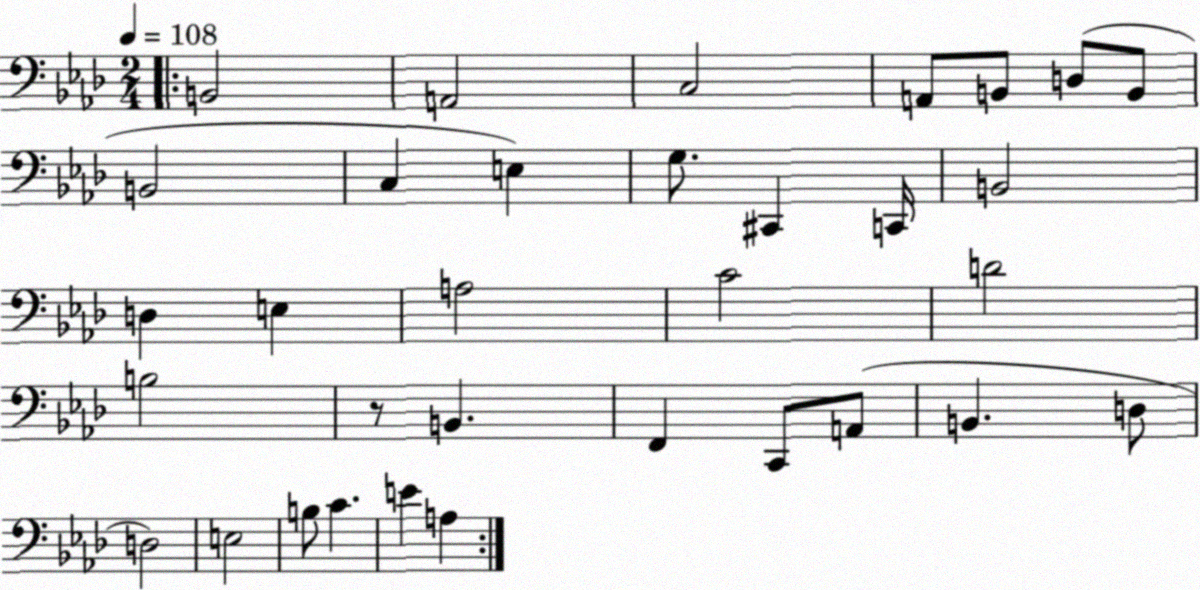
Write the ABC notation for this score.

X:1
T:
M:2/4
L:1/8
Q:1/4=108
K:Ab clef=bass
|: =B,,4 | =A,,4 | C,4 | =A,, =B,, (=D, =B,, |
=B,,4 | C,2 =E,2) | G,3/2 ^C,,2 =C,,/2 | =B,,4 |
=D,2 =E,2 | =A,4 | C4 | =D4 |
=B,4 | z =B,,3 | F,,2 C,, (=A,, | =B,,3 =D, |
=D,4) | =E,4 | =B, C3 | =E2 =A,2 :|